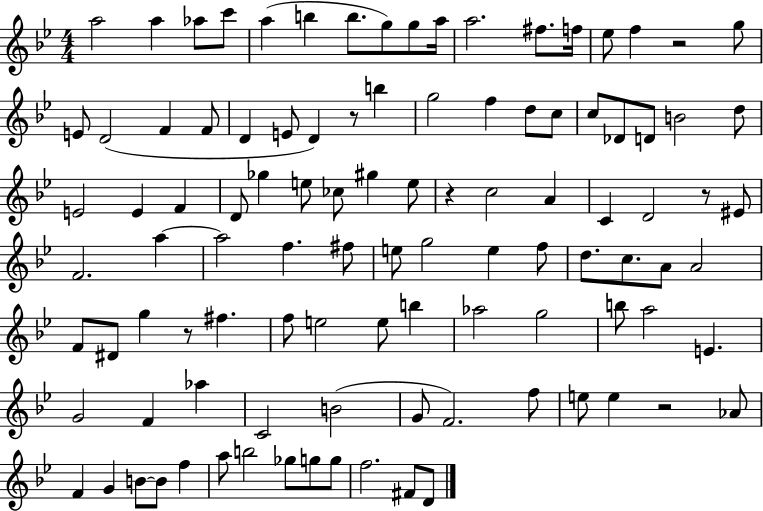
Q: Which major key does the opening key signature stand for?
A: Bb major